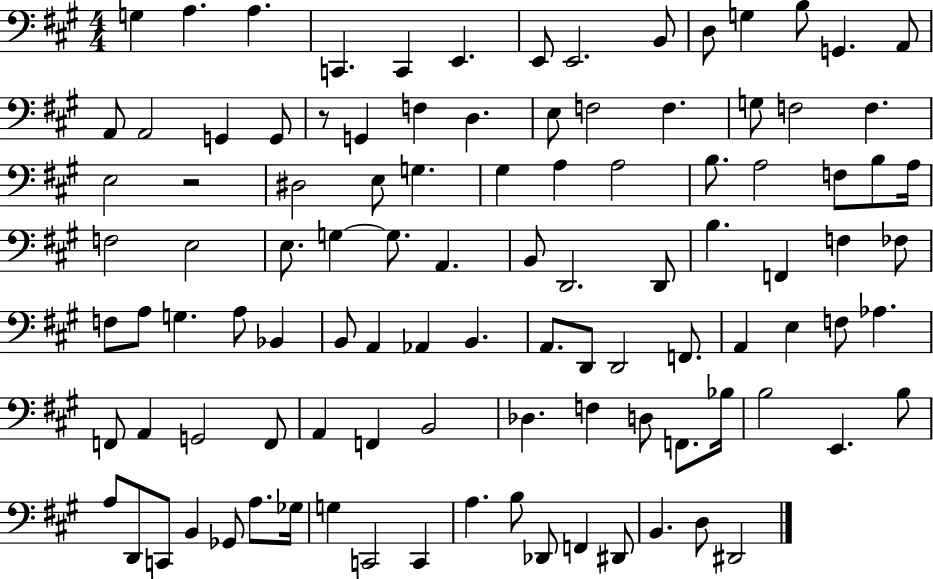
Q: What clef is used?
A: bass